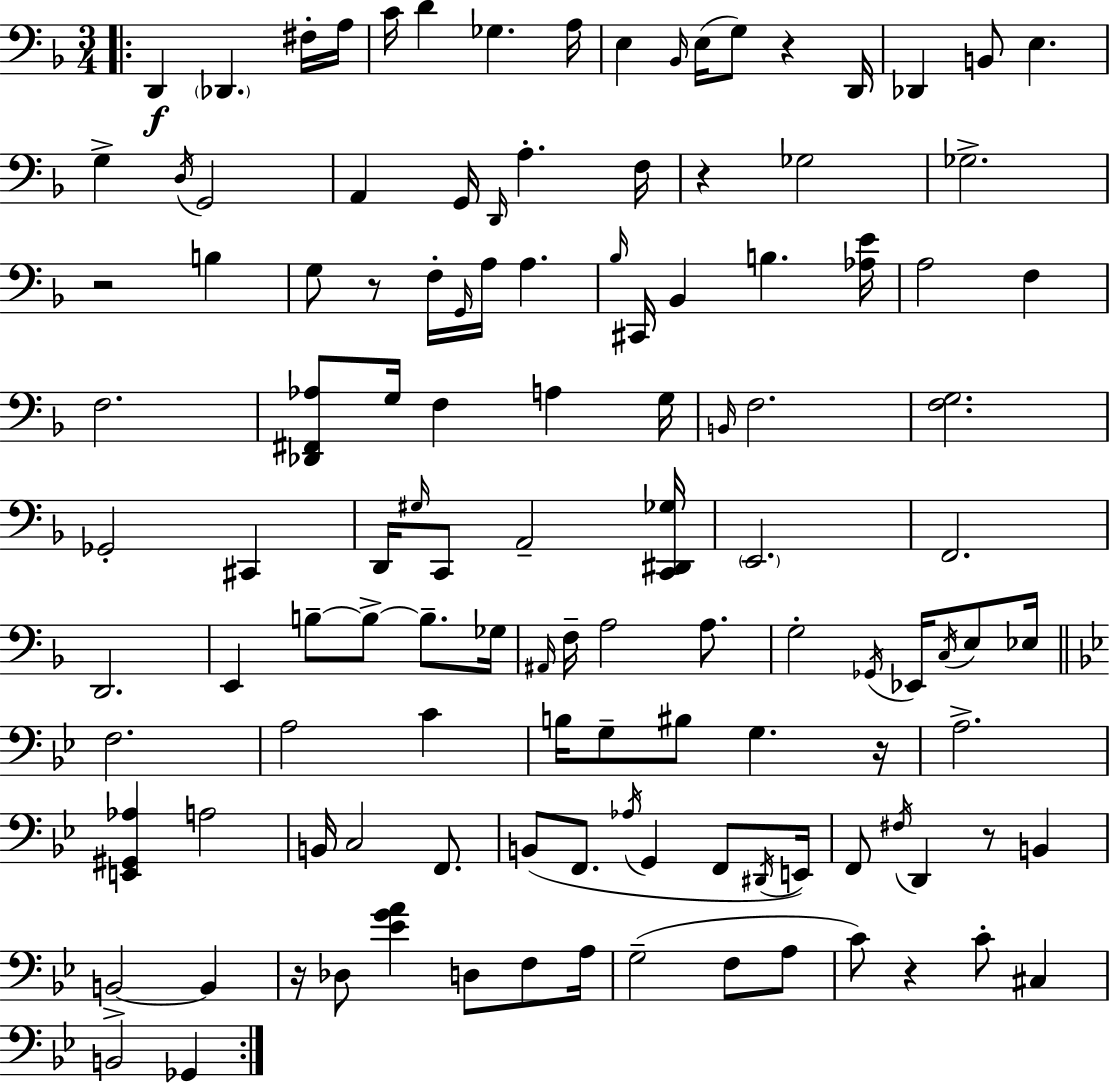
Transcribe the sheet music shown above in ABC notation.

X:1
T:
M:3/4
L:1/8
K:F clef=bass
|: !f!D,,2 _D,,3 .^F,/2 A,/2 | C/2 D2 _G,3 A,/2 | E,2 {B,,/2} (E,/2 G,) z2 D,,/2 | _D,,2 =B,, E,3 |
!accent!G,2 {/D,/2} G,,4 | A,,2 G,,/2 {D,,/2} .A,3 F,/2 | z2 _G,4 | !accent!_G,6 |
z4 =B,2 | G, z .F,/2 {G,,/2} A,/2 A,3 | {B,/2} ^C,,/2 B,,2 =B,3 [_A,E]/2 | A,4 F,2 |
F,6 | [_D,,^F,,_A,] G,/2 =F,2 =A,2 G,/2 | {=B,,/2} F,6 | [F,G,]6 |
._G,,4 ^C,,2 | D,,/2 {^G,/2} C,, !tenuto!A,,4 [C,,^D,,_G,]/2 | E,,6 | F,,6 |
D,,6 | E,,2 !tenuto!=B,- !accent!=B,- !tenuto!=B,3/2 _G,/2 | {^A,,/2} !tenuto!F,/2 =A,4 =A,3/2 | .G,4 {/_G,,/2} _E,,/2 {/C,/2} =E, _E,/2 ||
K:Bb clef=bass
F,6 | A,4 C2 | =B,/2 !tenuto!G, ^B, G,3 z/2 | !accent!A,6 |
[=E,,^G,,_A,]2 =A,4 | =B,,/2 C,4 F,,3/2 | (=B,, F,,3/2 {/_A,/2} G,,2 F,, {/^D,,/2} =E,,/2) | F,, {/^F,/2} D,,2 z =B,,2 |
!accent!=B,,4- =B,,2 | z/2 _D, [EGA]2 =D, F, A,/2 | (!tenuto!G,4 F, A, | C) z2 .C ^C,2 |
=B,,4 _G,,2 :|